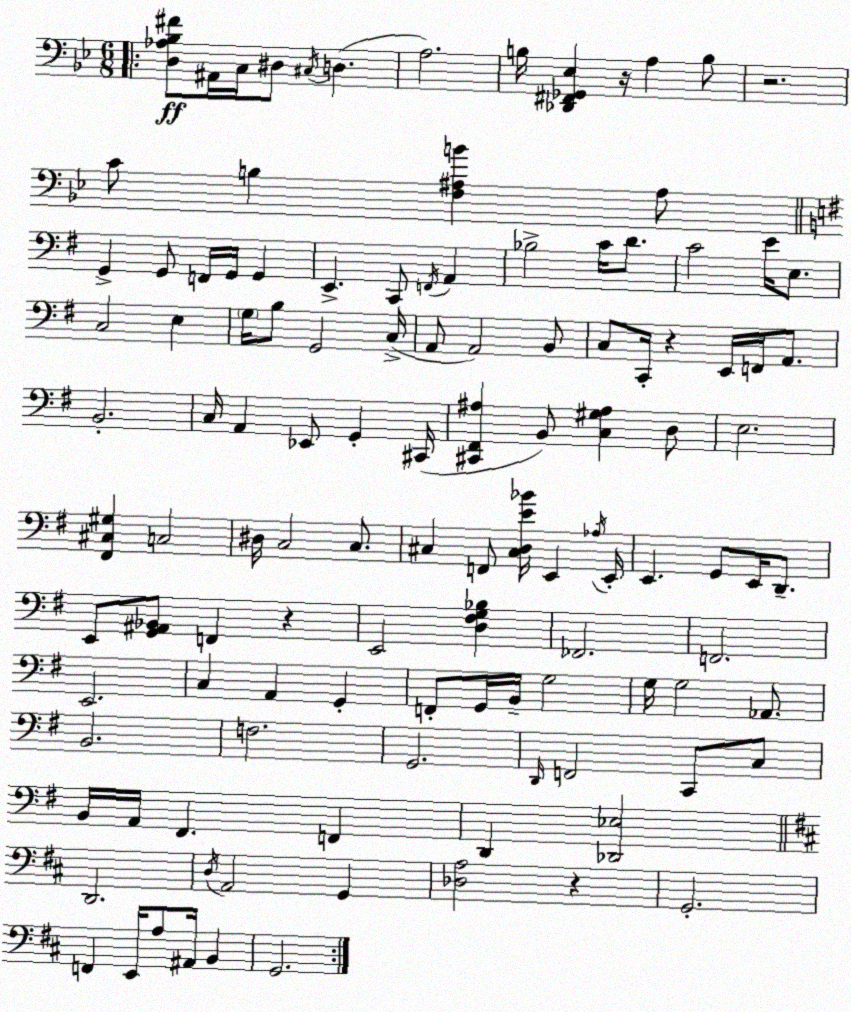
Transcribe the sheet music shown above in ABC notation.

X:1
T:
M:6/8
L:1/8
K:Bb clef=bass
|: !ff![D,_A,B,^F] ^A,,/2 C,/2 ^D, {/^C,/2} (=D,3 | A,6) | =B,/2 [_D,,^F,,_G,,E,]2 z/2 A,2 =B, | z6 |
C =B,2 [F,^A,=B]2 ^A, ||
K:G clef=bass
!accent!G,,2 G,, =F,,/2 G,,/2 G,,2 | !accent!E,,3 C,, {/=F,,/2} A,,2 | !accent!_B,4 C/2 D3/2 | C4 E/2 E,3/2 |
C,4 E,2 | G,/2 B, G,,4 (!accent!C,/2 | A,, A,,4) B,, | C, .C,,/2 z2 E,,/2 =F,,/2 A,,3/2 |
.B,,6 | C,/2 A,,2 _E,, .G,,2 (^C,,/2 | [^C,,F,,^A,]2 B,,) [=C,^G,^A,]2 D, | E,6 |
[F,,^C,^G,]2 =C,4 | ^D,/2 C,4 C,3/2 | ^C,2 =F,, [^C,D,E_B]/2 E,,2 {/_A,/2} .E,,/2 | E,,3 G,, E,,/2 !tenuto!D,,3/2 |
E,, [G,,^A,,_B,,] =F,,2 z2 | E,,4 [D,F,G,_B,]2 | _F,,6 | =F,,6 |
E,,6 | C,2 A,,2 .G,,2 | .=F,, G,,/2 !tenuto!B,,/2 G,4 | G,/2 G,4 _A,,3/2 |
B,,6 | =F,6 | G,,6 | {D,,/2} =F,,4 C,, C, |
B,,/2 A,,/2 F,,3 =F,,2 | D,,2 [_D,,_E,]4 ||
K:D clef=bass
D,,6 | {/D,/2} A,,4 G,,2 | [_D,A,]4 z2 | .G,,6 |
=F,,2 E,,/2 A, ^A,,/2 B,,2 | G,,6 :|